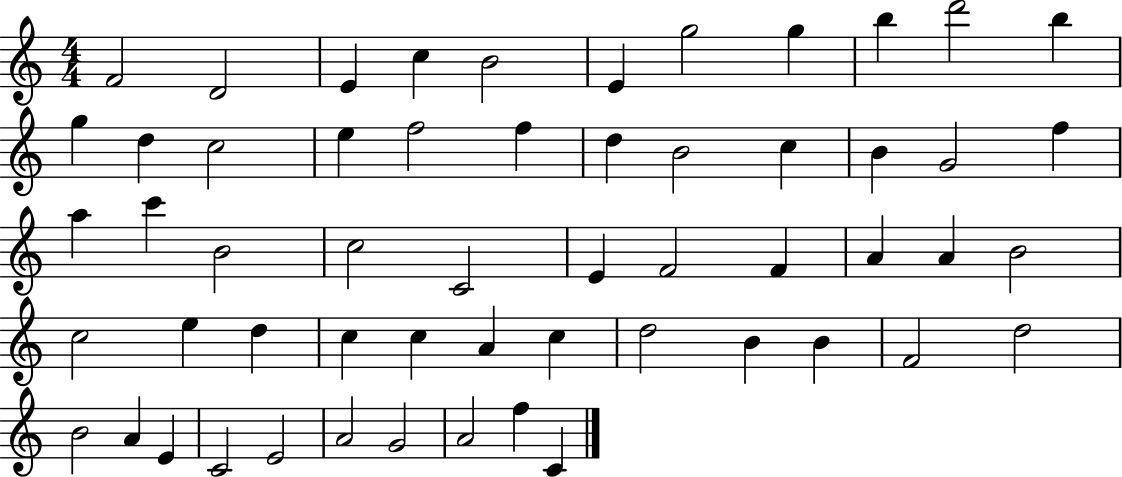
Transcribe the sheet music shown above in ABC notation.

X:1
T:
M:4/4
L:1/8
K:C
F4 D4 | E2 c2 B4 | E2 g4 g2 | b2 d'4 b2 |
g2 d2 c4 | e2 f4 f2 | d2 B4 c2 | B2 G4 f2 |
a2 c'2 B4 | c4 C4 | E2 F4 F2 | A2 A2 B4 |
c4 e2 d2 | c2 c2 A2 c2 | d4 B2 B2 | F4 d4 |
B4 A2 E2 | C4 E4 | A4 G4 | A4 f2 C2 |]